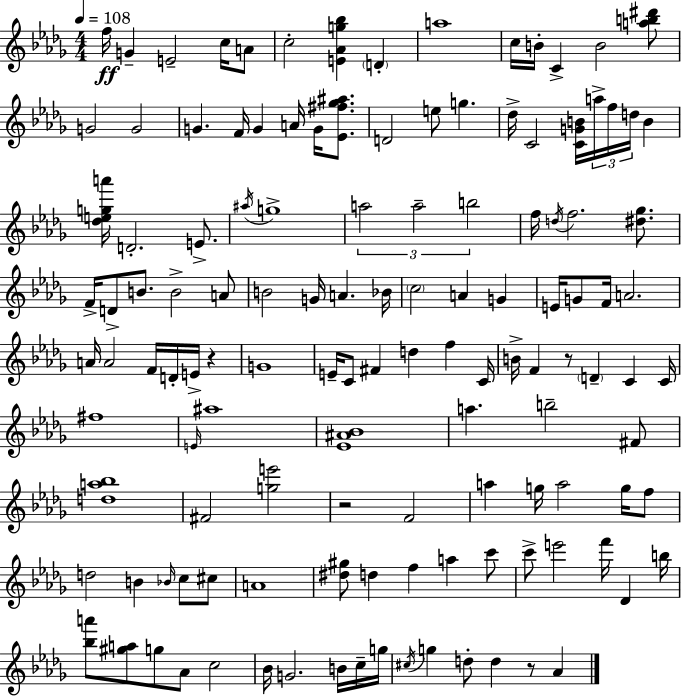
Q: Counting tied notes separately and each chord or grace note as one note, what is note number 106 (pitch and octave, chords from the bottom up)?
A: E6